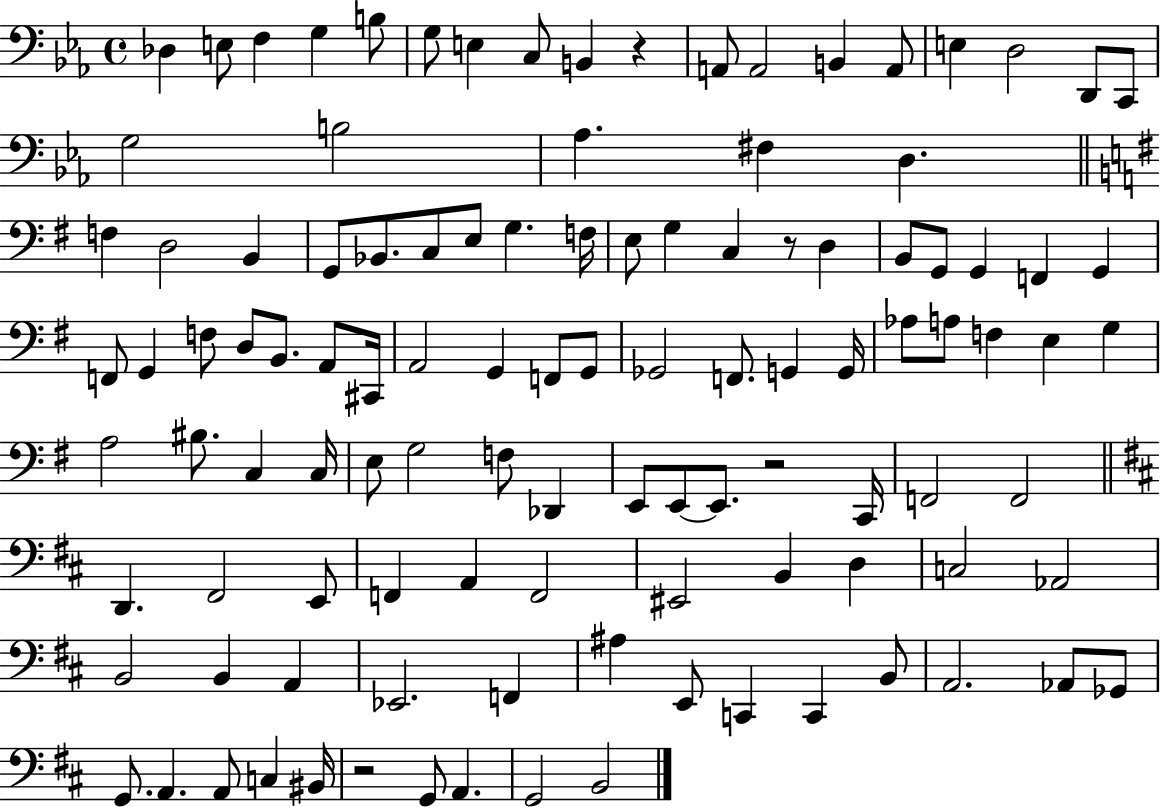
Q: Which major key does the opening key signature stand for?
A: Eb major